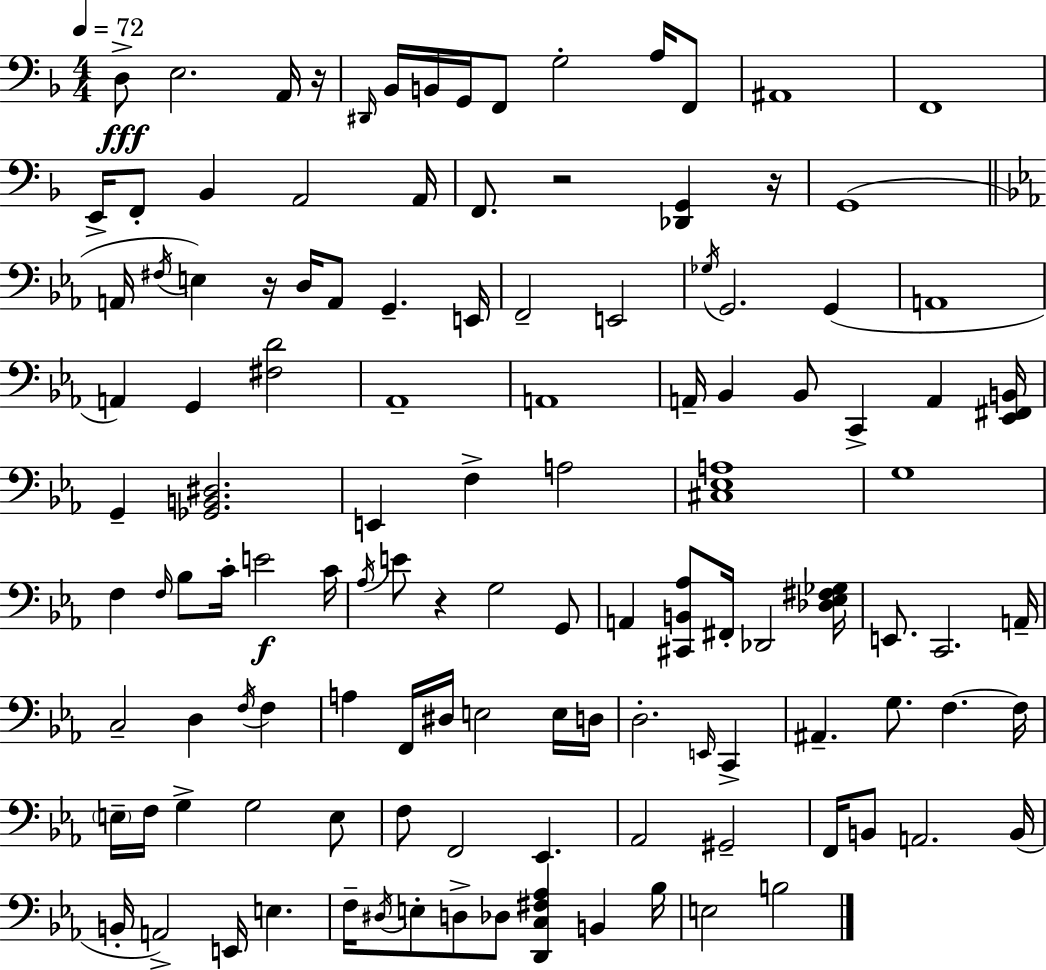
{
  \clef bass
  \numericTimeSignature
  \time 4/4
  \key f \major
  \tempo 4 = 72
  d8->\fff e2. a,16 r16 | \grace { dis,16 } bes,16 b,16 g,16 f,8 g2-. a16 f,8 | ais,1 | f,1 | \break e,16-> f,8-. bes,4 a,2 a,16 | f,8. r2 <des, g,>4 r16 | g,1( | \bar "||" \break \key ees \major a,16 \acciaccatura { fis16 } e4) r16 d16 a,8 g,4.-- e,16 | f,2-- e,2 | \acciaccatura { ges16 } g,2. g,4( | a,1 | \break a,4) g,4 <fis d'>2 | aes,1-- | a,1 | a,16-- bes,4 bes,8 c,4-> a,4 <ees, fis, b,>16 | \break g,4-- <ges, b, dis>2. | e,4 f4-> a2 | <cis ees a>1 | g1 | \break f4 \grace { f16 } bes8 c'16-. e'2\f c'16 | \acciaccatura { aes16 } e'8 r4 g2 g,8 | a,4 <cis, b, aes>8 fis,16-. des,2 <des ees fis ges>16 | e,8. c,2. a,16-- | \break c2-- d4 \acciaccatura { f16 } f4 | a4 f,16 dis16 e2 e16 d16 | d2.-. \grace { e,16 } c,4-> | ais,4.-- g8. f4.~ f16 | \break \parenthesize e16-- f16 g4-> g2 e8 | f8 f,2 ees,4. | aes,2 gis,2-- | f,16 b,8 a,2. b,16( | \break b,16-. a,2->) e,16 e4. | f16-- \acciaccatura { dis16 } e8-. d8-> des8 <d, c fis aes>4 b,4 bes16 | e2 b2 | \bar "|."
}